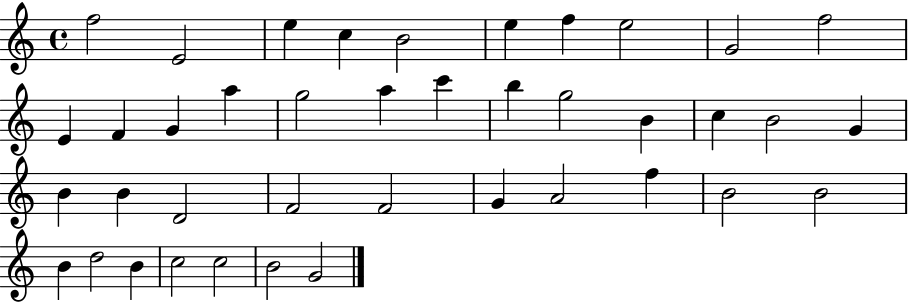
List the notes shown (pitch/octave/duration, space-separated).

F5/h E4/h E5/q C5/q B4/h E5/q F5/q E5/h G4/h F5/h E4/q F4/q G4/q A5/q G5/h A5/q C6/q B5/q G5/h B4/q C5/q B4/h G4/q B4/q B4/q D4/h F4/h F4/h G4/q A4/h F5/q B4/h B4/h B4/q D5/h B4/q C5/h C5/h B4/h G4/h